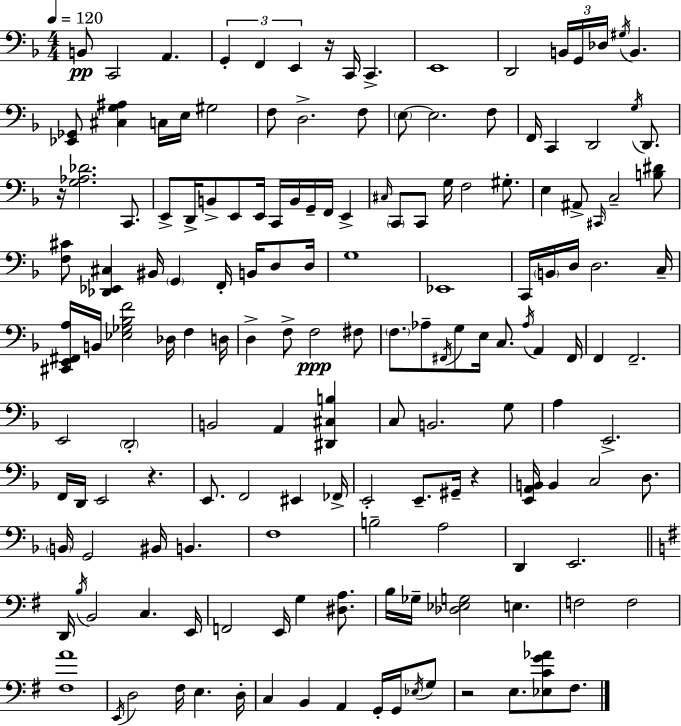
B2/e C2/h A2/q. 3(G2/q F2/q E2/q) R/s C2/s C2/q. E2/w D2/h 3(B2/s G2/s Db3/s) {G#3/s} B2/q. [Eb2,Gb2]/e [C#3,G3,A#3]/q C3/s E3/s G#3/h F3/e D3/h. F3/e E3/e E3/h. F3/e F2/s C2/q D2/h {G3/s} D2/e. R/s [G3,Ab3,Db4]/h. C2/e. E2/e D2/s B2/e E2/e E2/s C2/s B2/s G2/s F2/s E2/q {C#3/s} C2/e C2/e G3/s F3/h G#3/e. E3/q A#2/e {C#2/s} C3/h [B3,D#4]/e [F3,C#4]/e [Db2,Eb2,C#3]/q B#2/s G2/q F2/s B2/s D3/e D3/s G3/w Eb2/w C2/s B2/s D3/s D3/h. C3/s [C#2,E2,F#2,A3]/s B2/s [Eb3,Gb3,Bb3,F4]/h Db3/s F3/q D3/s D3/q F3/e F3/h F#3/e F3/e. Ab3/e {F#2/s} G3/e E3/s C3/e. {Ab3/s} A2/q F#2/s F2/q F2/h. E2/h D2/h B2/h A2/q [D#2,C#3,B3]/q C3/e B2/h. G3/e A3/q E2/h. F2/s D2/s E2/h R/q. E2/e. F2/h E#2/q Fb2/s E2/h E2/e. G#2/s R/q [E2,A2,B2]/s B2/q C3/h D3/e. B2/s G2/h B#2/s B2/q. F3/w B3/h A3/h D2/q E2/h. D2/s {B3/s} B2/h C3/q. E2/s F2/h E2/s G3/q [D#3,A3]/e. B3/s Gb3/s [Db3,Eb3,G3]/h E3/q. F3/h F3/h [F#3,A4]/w {E2/s} D3/h F#3/s E3/q. D3/s C3/q B2/q A2/q G2/s G2/s {Eb3/s} G3/e R/h E3/e. [Eb3,C4,G4,Ab4]/e F#3/e.